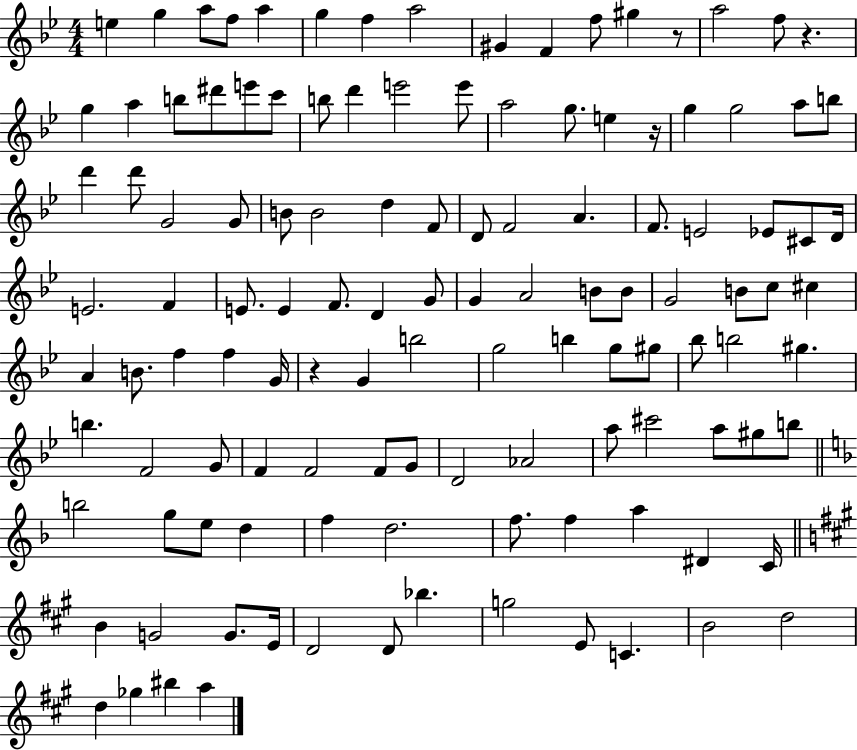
E5/q G5/q A5/e F5/e A5/q G5/q F5/q A5/h G#4/q F4/q F5/e G#5/q R/e A5/h F5/e R/q. G5/q A5/q B5/e D#6/e E6/e C6/e B5/e D6/q E6/h E6/e A5/h G5/e. E5/q R/s G5/q G5/h A5/e B5/e D6/q D6/e G4/h G4/e B4/e B4/h D5/q F4/e D4/e F4/h A4/q. F4/e. E4/h Eb4/e C#4/e D4/s E4/h. F4/q E4/e. E4/q F4/e. D4/q G4/e G4/q A4/h B4/e B4/e G4/h B4/e C5/e C#5/q A4/q B4/e. F5/q F5/q G4/s R/q G4/q B5/h G5/h B5/q G5/e G#5/e Bb5/e B5/h G#5/q. B5/q. F4/h G4/e F4/q F4/h F4/e G4/e D4/h Ab4/h A5/e C#6/h A5/e G#5/e B5/e B5/h G5/e E5/e D5/q F5/q D5/h. F5/e. F5/q A5/q D#4/q C4/s B4/q G4/h G4/e. E4/s D4/h D4/e Bb5/q. G5/h E4/e C4/q. B4/h D5/h D5/q Gb5/q B#5/q A5/q